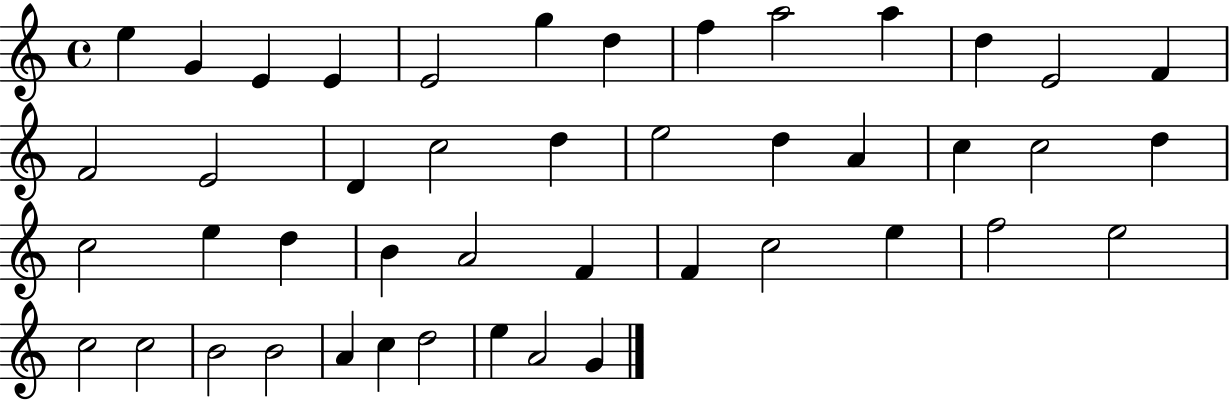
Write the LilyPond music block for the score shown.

{
  \clef treble
  \time 4/4
  \defaultTimeSignature
  \key c \major
  e''4 g'4 e'4 e'4 | e'2 g''4 d''4 | f''4 a''2 a''4 | d''4 e'2 f'4 | \break f'2 e'2 | d'4 c''2 d''4 | e''2 d''4 a'4 | c''4 c''2 d''4 | \break c''2 e''4 d''4 | b'4 a'2 f'4 | f'4 c''2 e''4 | f''2 e''2 | \break c''2 c''2 | b'2 b'2 | a'4 c''4 d''2 | e''4 a'2 g'4 | \break \bar "|."
}